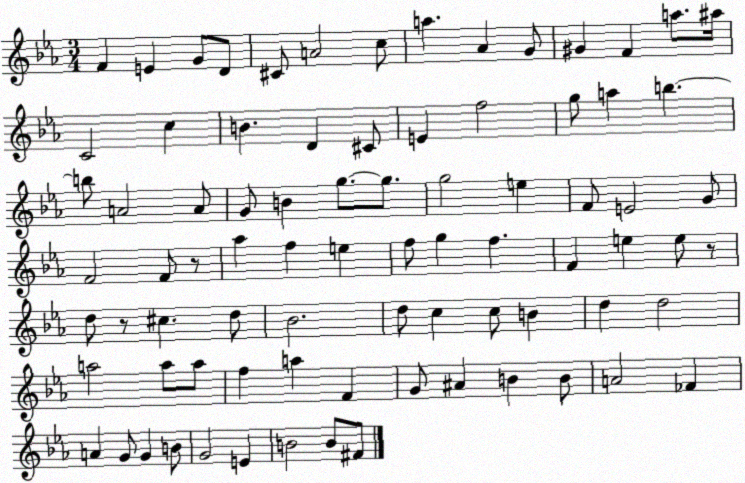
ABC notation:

X:1
T:
M:3/4
L:1/8
K:Eb
F2 =E2 G D | ^C =A4 =c | =a3 _A2 G | ^G2 F2 =a3/2 ^a/2 |
C4 c2 | =B3 D2 ^C | =E2 f4 | g =a2 =b3- |
=b =A4 =A | G =B2 g3/2- g3/2 | g4 =e2 | F =E4 G |
F4 F z | a2 f2 =e2 | f g2 f3 | F2 =e2 =e z |
d z ^c3 d | B6 | d c2 c =B2 | d2 d4 |
=a4 =a =a | f2 =a2 F2 | G ^A2 =B2 =B | =A4 _F2 |
=A2 G G2 =B | G4 =E2 | =B4 =B ^F |]